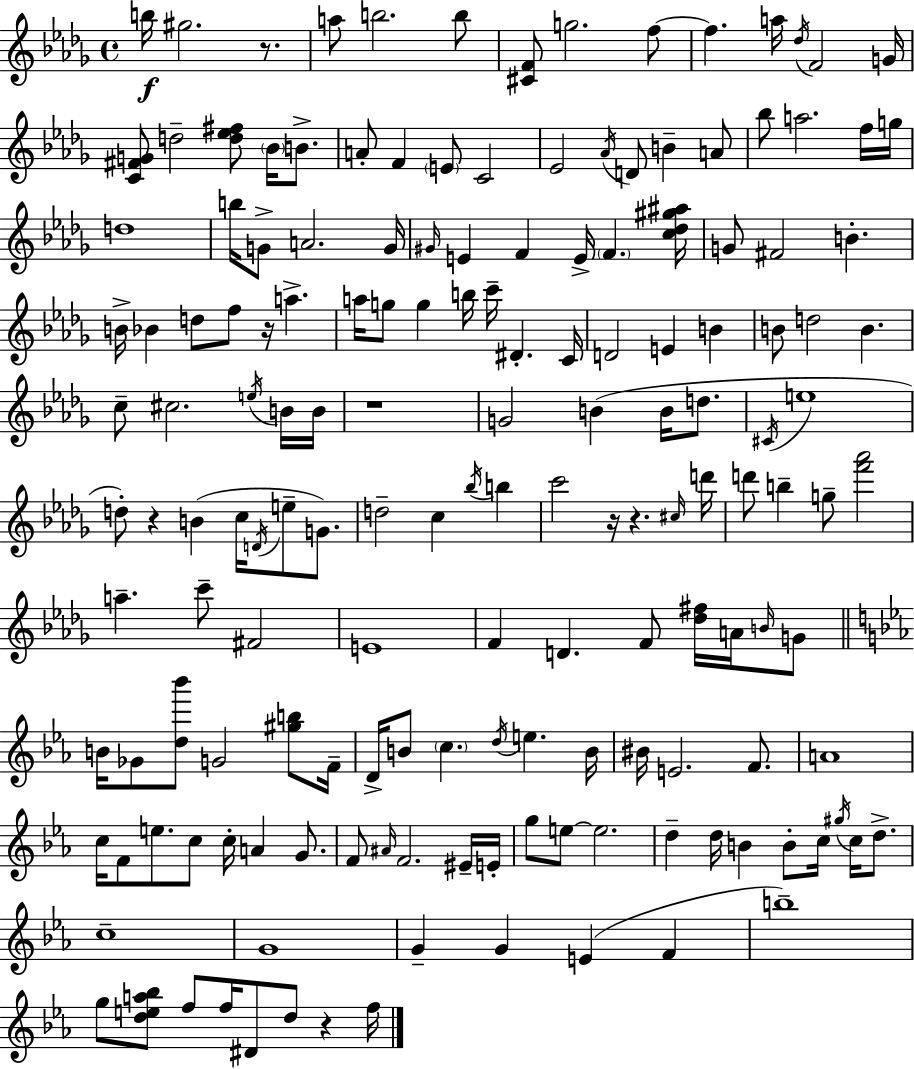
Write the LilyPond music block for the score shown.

{
  \clef treble
  \time 4/4
  \defaultTimeSignature
  \key bes \minor
  b''16\f gis''2. r8. | a''8 b''2. b''8 | <cis' f'>8 g''2. f''8~ | f''4. a''16 \acciaccatura { des''16 } f'2 g'16 | \break <c' fis' g'>8 d''2-- <d'' ees'' fis''>8 \parenthesize bes'16 b'8.-> | a'8-. f'4 \parenthesize e'8 c'2 | ees'2 \acciaccatura { aes'16 } d'8 b'4-- a'8 | bes''8 a''2. f''16 g''16 | \break d''1 | b''16 g'8-> a'2. g'16 | \grace { gis'16 } e'4 f'4 e'16-> \parenthesize f'4. <c'' des'' gis'' ais''>16 | g'8 fis'2 b'4.-. | \break b'16-> bes'4 d''8 f''8 r16 a''4.-> | a''16 g''8 g''4 b''16 c'''16-- dis'4.-. c'16 | d'2 e'4 b'4 | b'8 d''2 b'4. | \break c''8-- cis''2. \acciaccatura { e''16 } b'16 b'16 | r1 | g'2 b'4( b'16 d''8. | \acciaccatura { cis'16 } e''1 | \break d''8-.) r4 b'4( c''16 \acciaccatura { d'16 } e''8-- g'8.) | d''2-- c''4 \acciaccatura { bes''16 } b''4 | c'''2 r16 r4. \grace { cis''16 } d'''16 | d'''8 b''4-- g''8-- <f''' aes'''>2 | \break a''4.-- c'''8-- fis'2 | e'1 | f'4 d'4. f'8 <des'' fis''>16 a'16 \grace { b'16 } g'8 | \bar "||" \break \key ees \major b'16 ges'8 <d'' bes'''>8 g'2 <gis'' b''>8 f'16-- | d'16-> b'8 \parenthesize c''4. \acciaccatura { d''16 } e''4. b'16 | bis'16 e'2. f'8. | a'1 | \break c''16 f'8 e''8. c''8 c''16-. a'4 g'8. | f'8 \grace { ais'16 } f'2. eis'16-- e'16-. | g''8 e''8~ e''2. | d''4-- d''16 b'4 b'8-. c''16 \acciaccatura { gis''16 } c''16 d''8.-> | \break c''1-- | g'1 | g'4-- g'4 e'4( f'4 | b''1--) | \break g''8 <d'' e'' a'' bes''>8 f''8 f''16 dis'8 d''8 r4 f''16 | \bar "|."
}